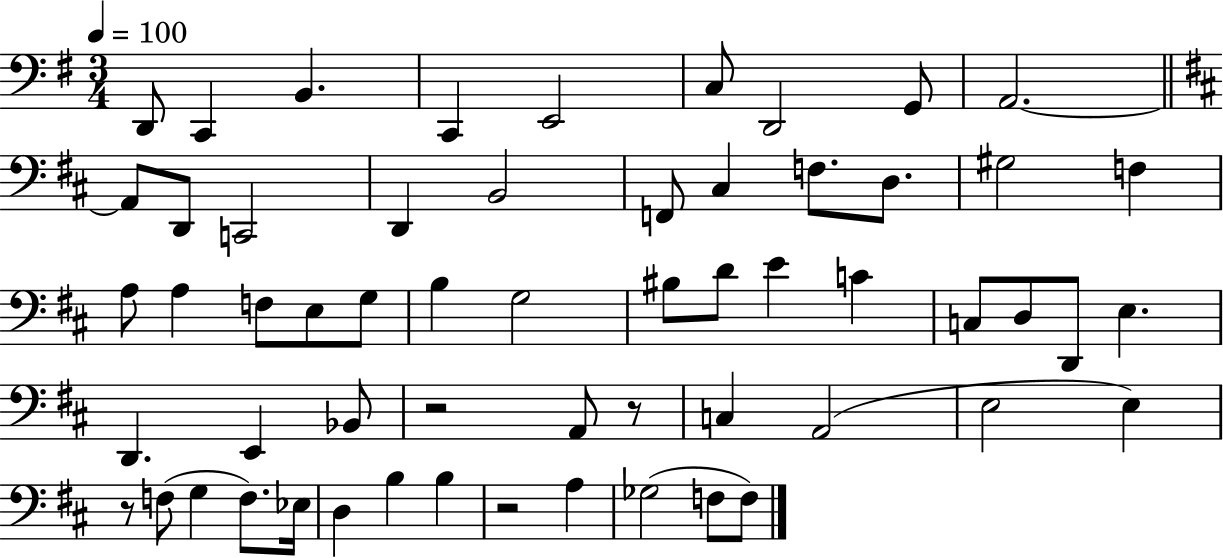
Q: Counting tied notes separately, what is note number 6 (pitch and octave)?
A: C3